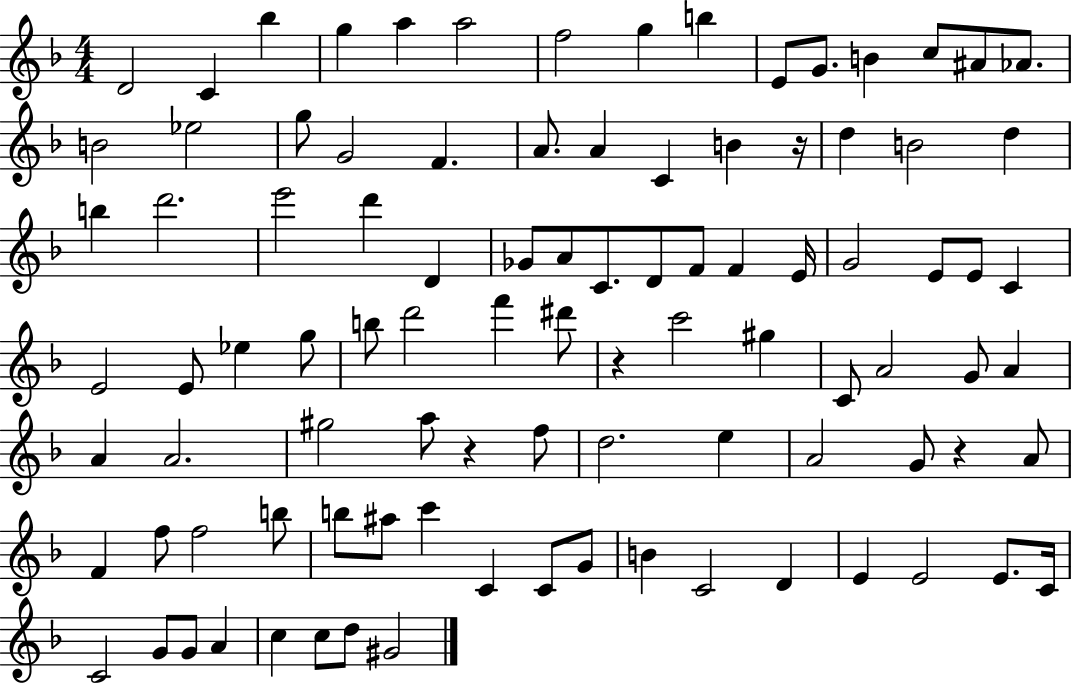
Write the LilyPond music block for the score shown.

{
  \clef treble
  \numericTimeSignature
  \time 4/4
  \key f \major
  d'2 c'4 bes''4 | g''4 a''4 a''2 | f''2 g''4 b''4 | e'8 g'8. b'4 c''8 ais'8 aes'8. | \break b'2 ees''2 | g''8 g'2 f'4. | a'8. a'4 c'4 b'4 r16 | d''4 b'2 d''4 | \break b''4 d'''2. | e'''2 d'''4 d'4 | ges'8 a'8 c'8. d'8 f'8 f'4 e'16 | g'2 e'8 e'8 c'4 | \break e'2 e'8 ees''4 g''8 | b''8 d'''2 f'''4 dis'''8 | r4 c'''2 gis''4 | c'8 a'2 g'8 a'4 | \break a'4 a'2. | gis''2 a''8 r4 f''8 | d''2. e''4 | a'2 g'8 r4 a'8 | \break f'4 f''8 f''2 b''8 | b''8 ais''8 c'''4 c'4 c'8 g'8 | b'4 c'2 d'4 | e'4 e'2 e'8. c'16 | \break c'2 g'8 g'8 a'4 | c''4 c''8 d''8 gis'2 | \bar "|."
}